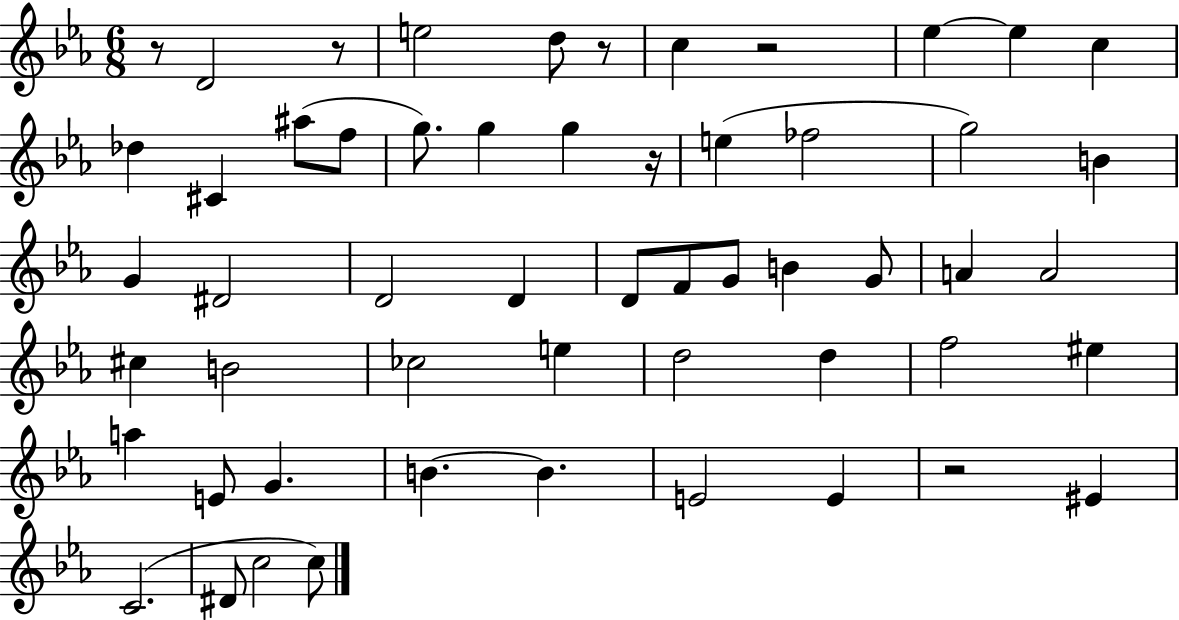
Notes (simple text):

R/e D4/h R/e E5/h D5/e R/e C5/q R/h Eb5/q Eb5/q C5/q Db5/q C#4/q A#5/e F5/e G5/e. G5/q G5/q R/s E5/q Fb5/h G5/h B4/q G4/q D#4/h D4/h D4/q D4/e F4/e G4/e B4/q G4/e A4/q A4/h C#5/q B4/h Cb5/h E5/q D5/h D5/q F5/h E#5/q A5/q E4/e G4/q. B4/q. B4/q. E4/h E4/q R/h E#4/q C4/h. D#4/e C5/h C5/e